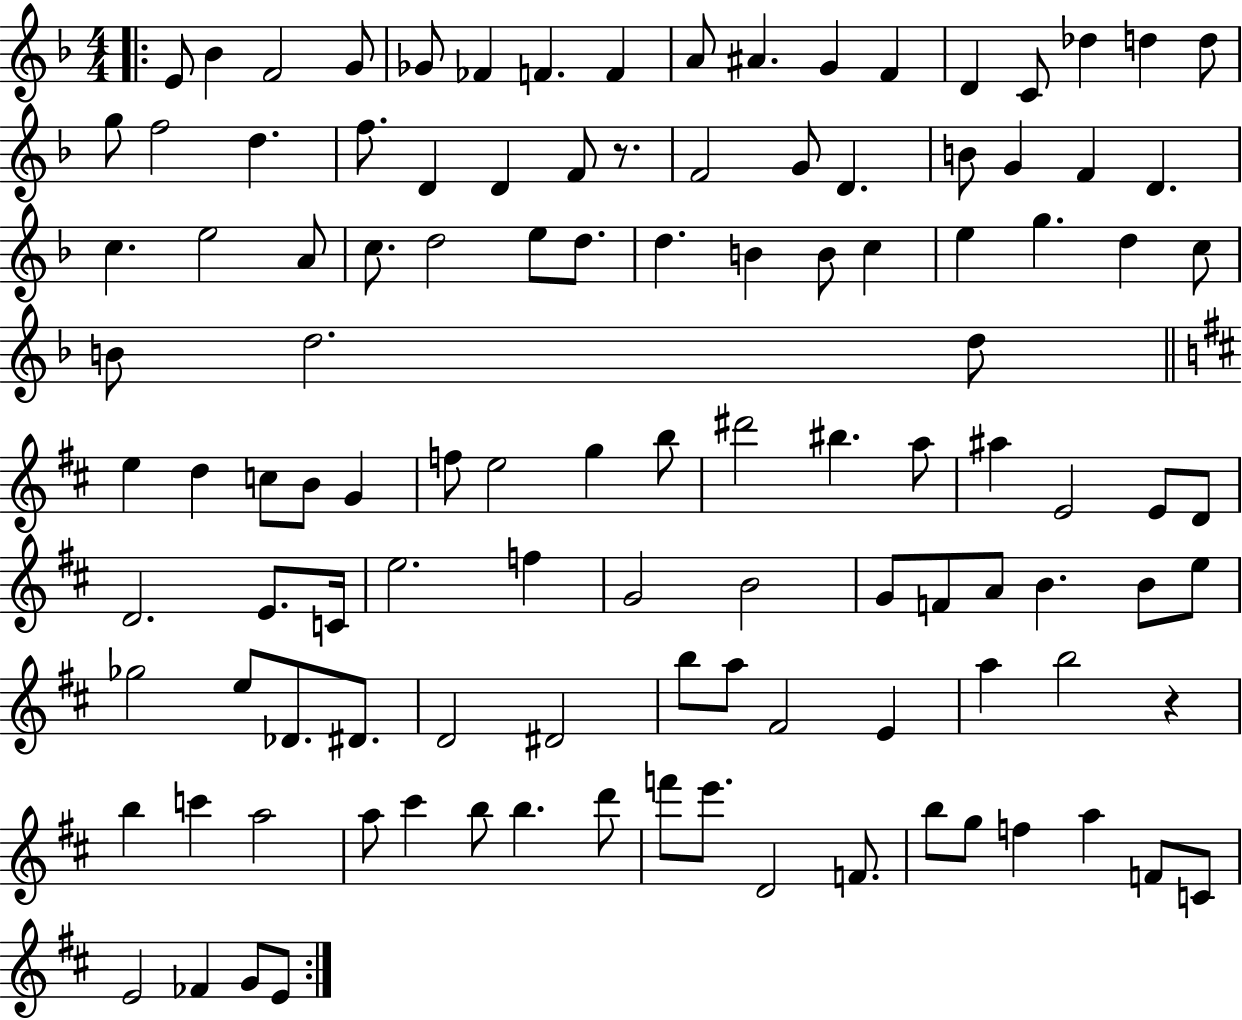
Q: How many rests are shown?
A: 2